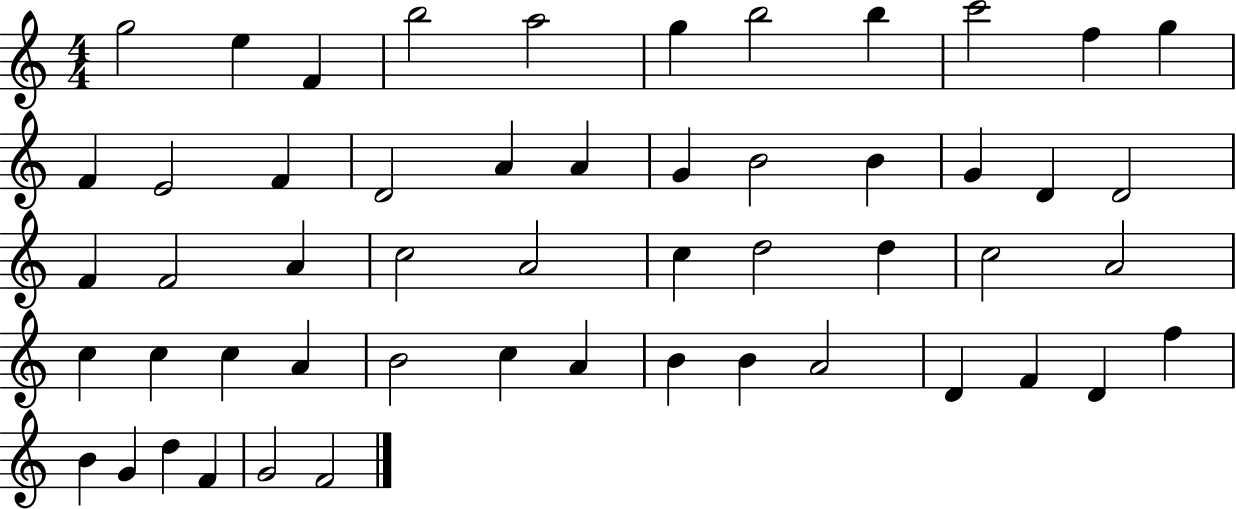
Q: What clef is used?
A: treble